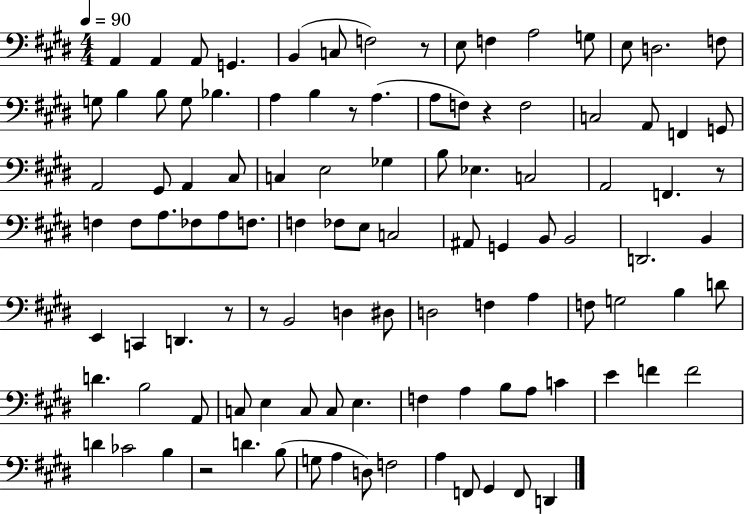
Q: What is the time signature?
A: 4/4